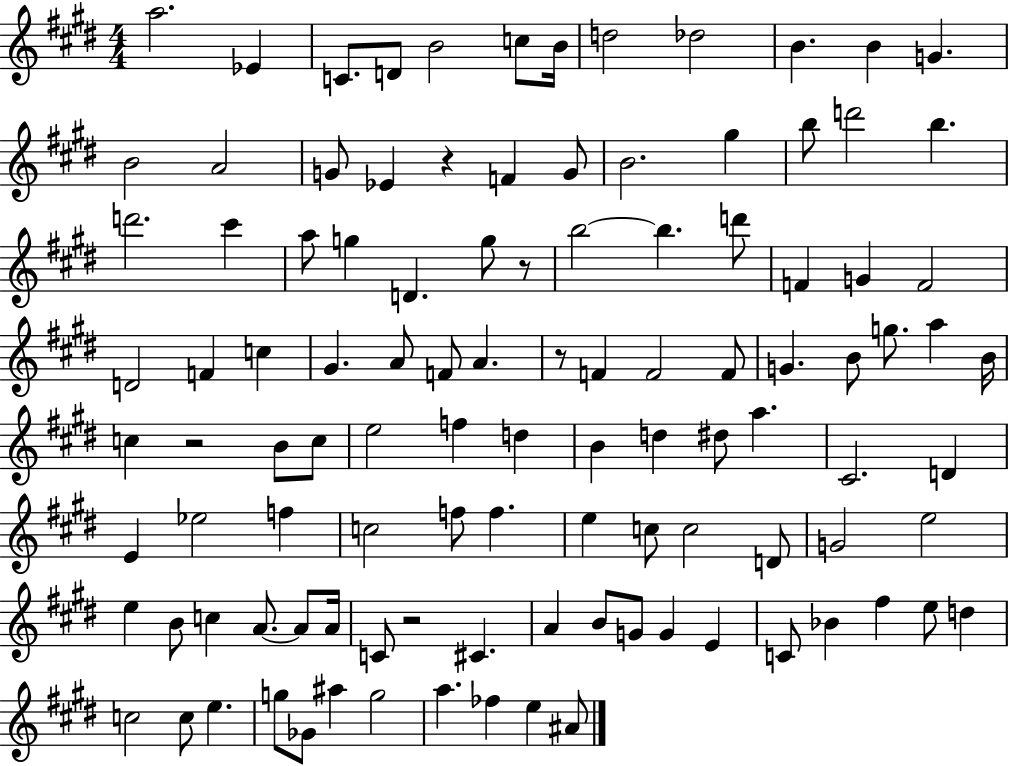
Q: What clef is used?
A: treble